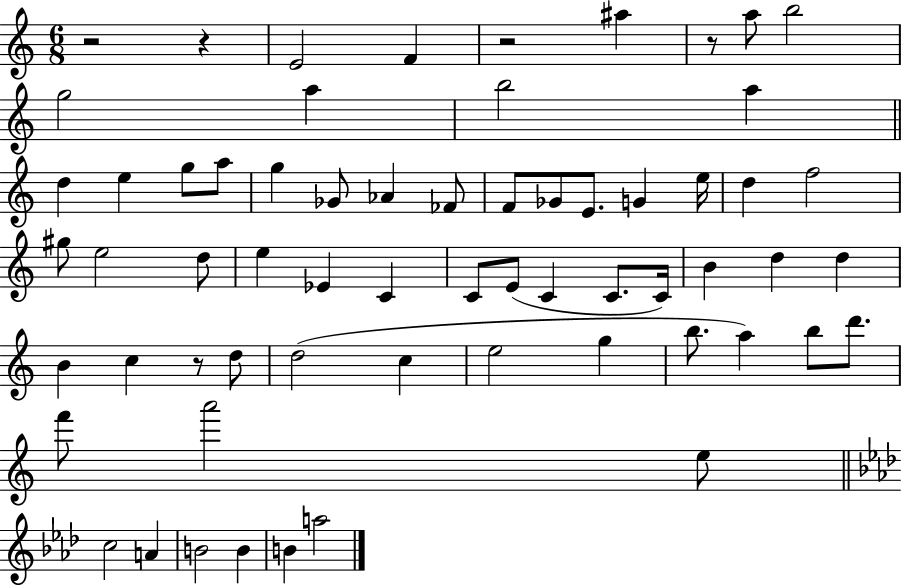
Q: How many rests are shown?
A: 5